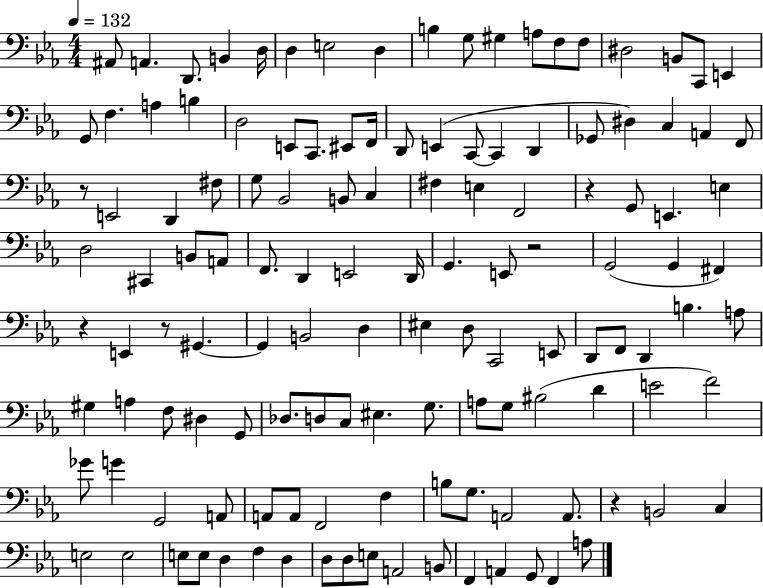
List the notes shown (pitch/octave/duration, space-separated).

A#2/e A2/q. D2/e. B2/q D3/s D3/q E3/h D3/q B3/q G3/e G#3/q A3/e F3/e F3/e D#3/h B2/e C2/e E2/q G2/e F3/q. A3/q B3/q D3/h E2/e C2/e. E#2/e F2/s D2/e E2/q C2/e C2/q D2/q Gb2/e D#3/q C3/q A2/q F2/e R/e E2/h D2/q F#3/e G3/e Bb2/h B2/e C3/q F#3/q E3/q F2/h R/q G2/e E2/q. E3/q D3/h C#2/q B2/e A2/e F2/e. D2/q E2/h D2/s G2/q. E2/e R/h G2/h G2/q F#2/q R/q E2/q R/e G#2/q. G#2/q B2/h D3/q E#3/q D3/e C2/h E2/e D2/e F2/e D2/q B3/q. A3/e G#3/q A3/q F3/e D#3/q G2/e Db3/e. D3/e C3/e E#3/q. G3/e. A3/e G3/e B#3/h D4/q E4/h F4/h Gb4/e G4/q G2/h A2/e A2/e A2/e F2/h F3/q B3/e G3/e. A2/h A2/e. R/q B2/h C3/q E3/h E3/h E3/e E3/e D3/q F3/q D3/q D3/e D3/e E3/e A2/h B2/e F2/q A2/q G2/e F2/q A3/e